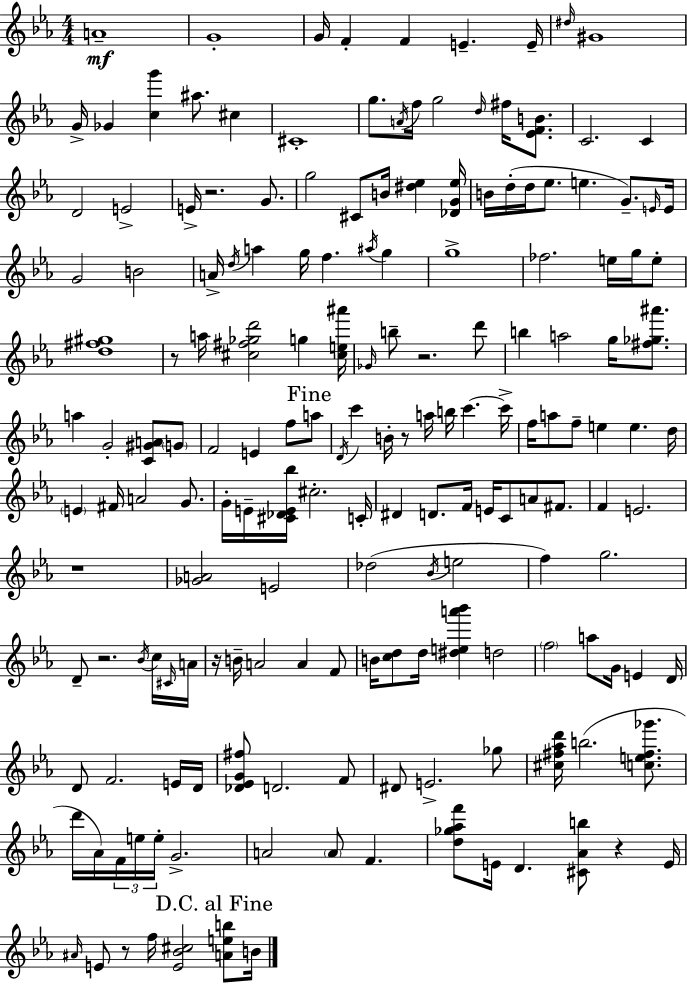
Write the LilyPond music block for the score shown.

{
  \clef treble
  \numericTimeSignature
  \time 4/4
  \key c \minor
  a'1--\mf | g'1-. | g'16 f'4-. f'4 e'4.-- e'16-- | \grace { dis''16 } gis'1 | \break g'16-> ges'4 <c'' g'''>4 ais''8. cis''4 | cis'1-. | g''8. \acciaccatura { a'16 } f''16 g''2 \grace { d''16 } fis''16 <ees' f' b'>8. | c'2. c'4 | \break d'2 e'2-> | e'16-> r2. g'8. | g''2 cis'8 b'16 <dis'' ees''>4 <des' g' ees''>16 | b'16 d''16-.( d''16 ees''8. e''4. g'8.--) \grace { e'16 } e'16 | \break g'2 b'2 | a'16-> \acciaccatura { d''16 } a''4 g''16 f''4. \acciaccatura { ais''16 } g''4 | g''1-> | fes''2. e''16 g''16 e''8-. | \break <d'' fis'' gis''>1 | r8 a''16 <cis'' fis'' ges'' d'''>2 g''4 <cis'' e'' ais'''>16 | \grace { ges'16 } b''8-- r2. d'''8 | b''4 a''2 g''16 <fis'' ges'' ais'''>8. | \break a''4 g'2-. <c' gis' a'>8 \parenthesize g'8 | f'2 e'4 f''8 a''8 | \once \override Score.RehearsalMark.break-visibility = #begin-of-line-invisible \once \override Score.RehearsalMark.self-alignment-X = #RIGHT \mark "Fine" \acciaccatura { d'16 } c'''4 b'16-. r8 a''16 b''16 c'''4.~ c'''16-> | f''16 a''8 f''8-- e''4 e''4. d''16 | \break \parenthesize e'4 fis'16 a'2 g'8. | g'16-. e'16-- <cis' des' e' bes''>16 cis''2.-. c'16-. | dis'4 d'8. f'16 e'16 c'8 a'8 fis'8. | f'4 e'2. | \break r1 | <ges' a'>2 e'2 | des''2( \acciaccatura { bes'16 } e''2 | f''4) g''2. | \break d'8-- r2. \acciaccatura { bes'16 } c''16 \grace { cis'16 } a'16 | r16 b'16-- a'2 a'4 f'8 | b'16 <c'' d''>8 d''16 <dis'' e'' a''' bes'''>4 d''2 | \parenthesize f''2 a''8 g'16 e'4 d'16 | \break d'8 f'2. e'16 d'16 | <des' ees' g' fis''>8 d'2. f'8 | dis'8 e'2.-> ges''8 | <cis'' fis'' aes'' d'''>16 b''2.( <c'' e'' fis'' ges'''>8. | \break d'''16 aes'16) \tuplet 3/2 { f'16 e''16 e''16-. } g'2.-> | a'2 \parenthesize a'8 f'4. | <d'' ges'' aes'' f'''>8 e'16 d'4. <cis' aes' b''>8 r4 e'16 | \grace { ais'16 } e'8 r8 f''16 <e' bes' cis''>2 <a' e'' b''>8 b'16 | \break \once \override Score.RehearsalMark.break-visibility = #begin-of-line-invisible \once \override Score.RehearsalMark.self-alignment-X = #RIGHT \mark "D.C. al Fine" \bar "|."
}